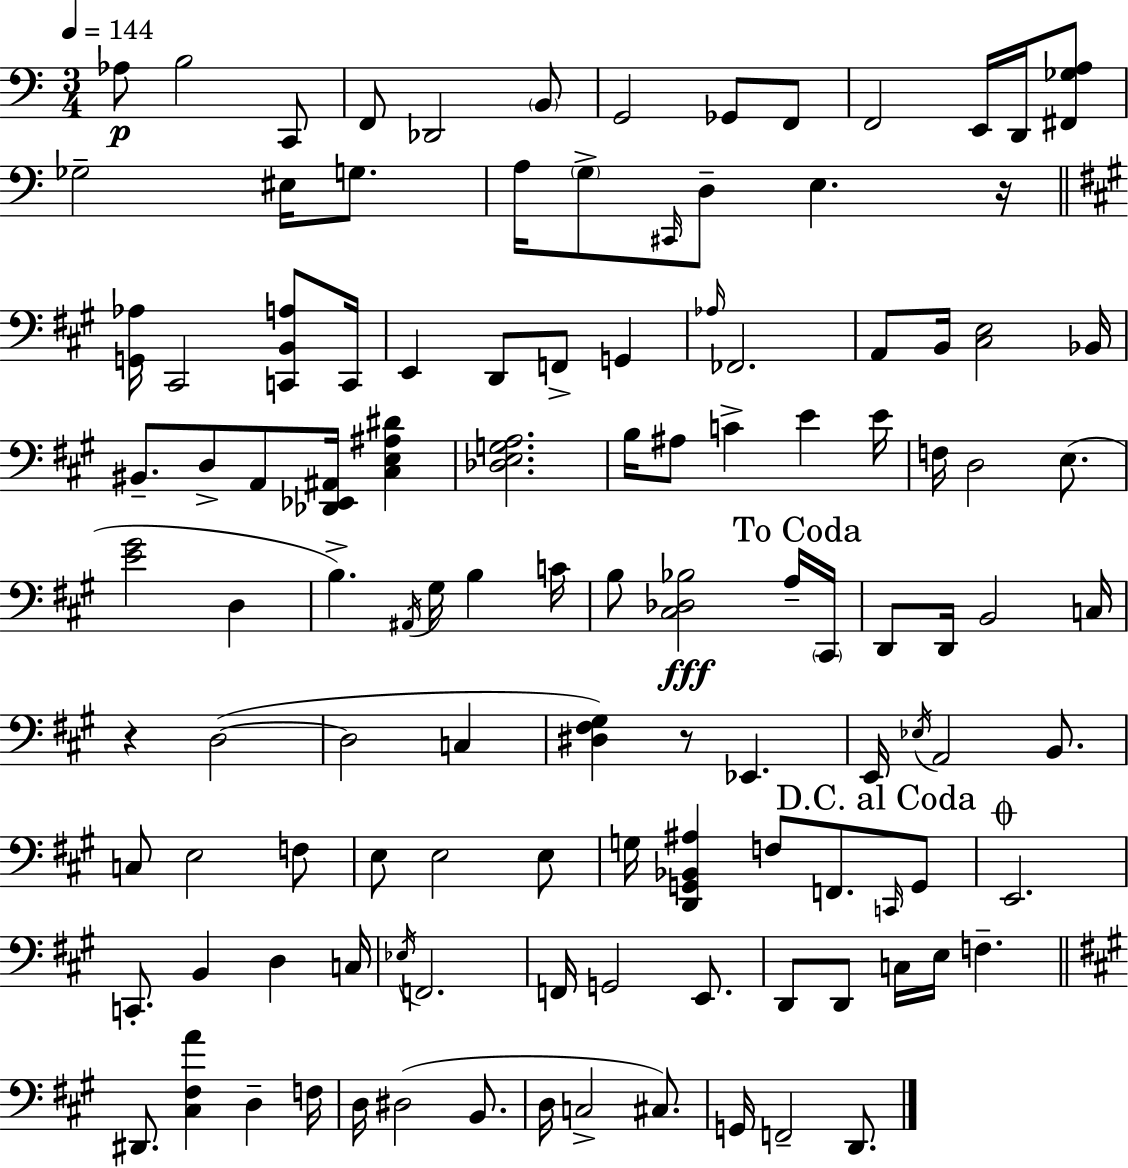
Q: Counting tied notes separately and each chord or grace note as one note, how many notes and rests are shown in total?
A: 116